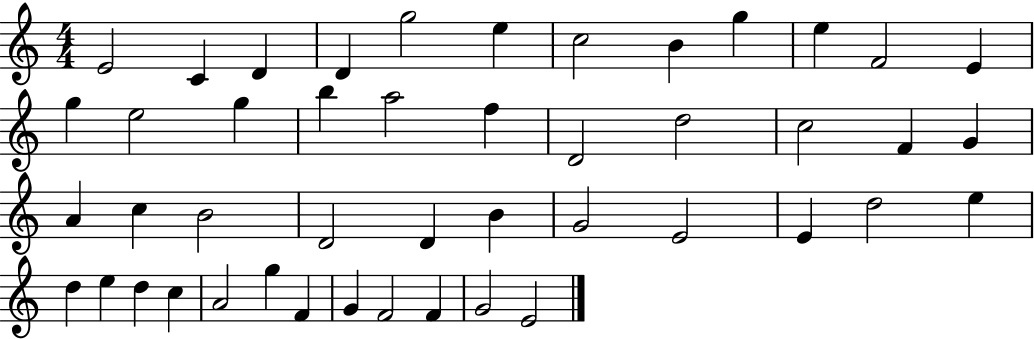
X:1
T:
M:4/4
L:1/8
K:C
E4 C2 D2 | D2 g4 e2 | c4 B2 g2 | e2 F4 E2 |
g2 e4 g2 | b2 a4 f2 | D4 d4 | c4 F2 G2 |
A2 c2 B4 | D4 D2 B2 | G4 E4 | E2 d4 e2 |
d2 e2 d2 c2 | A4 g2 F2 | G2 F4 F2 | G4 E4 |]